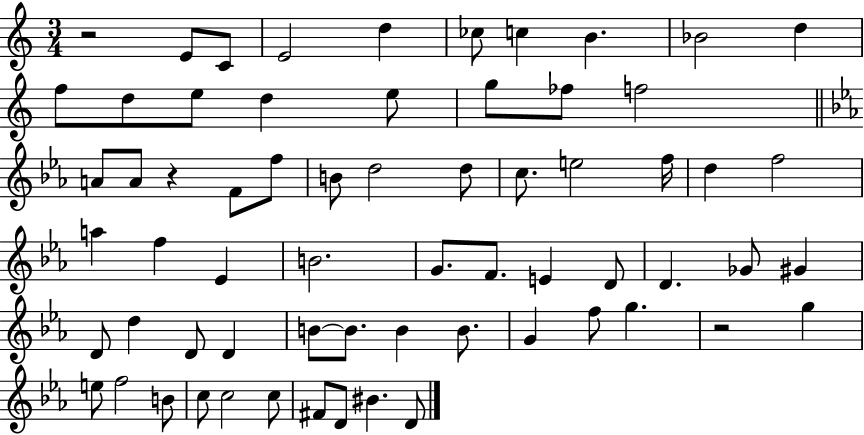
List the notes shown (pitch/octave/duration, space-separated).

R/h E4/e C4/e E4/h D5/q Cb5/e C5/q B4/q. Bb4/h D5/q F5/e D5/e E5/e D5/q E5/e G5/e Fb5/e F5/h A4/e A4/e R/q F4/e F5/e B4/e D5/h D5/e C5/e. E5/h F5/s D5/q F5/h A5/q F5/q Eb4/q B4/h. G4/e. F4/e. E4/q D4/e D4/q. Gb4/e G#4/q D4/e D5/q D4/e D4/q B4/e B4/e. B4/q B4/e. G4/q F5/e G5/q. R/h G5/q E5/e F5/h B4/e C5/e C5/h C5/e F#4/e D4/e B#4/q. D4/e